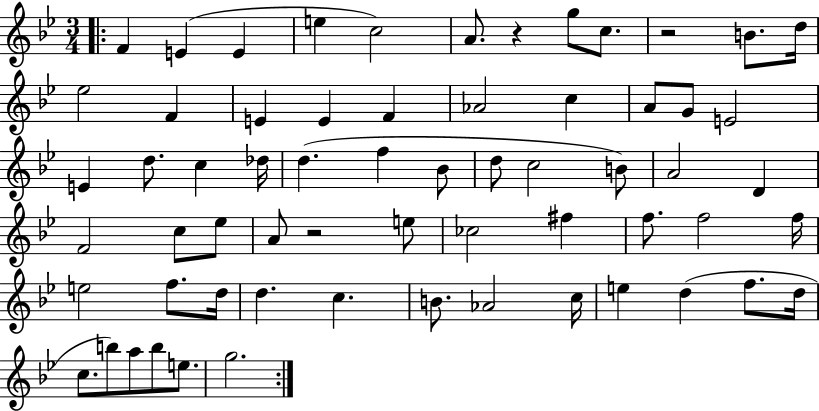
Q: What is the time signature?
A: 3/4